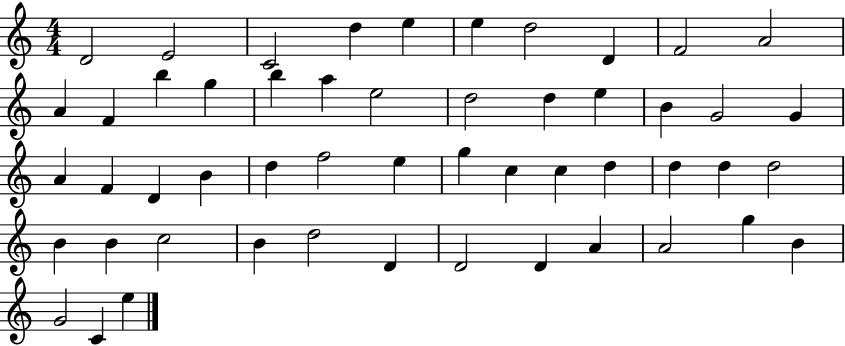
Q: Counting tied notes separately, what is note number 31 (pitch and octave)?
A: G5